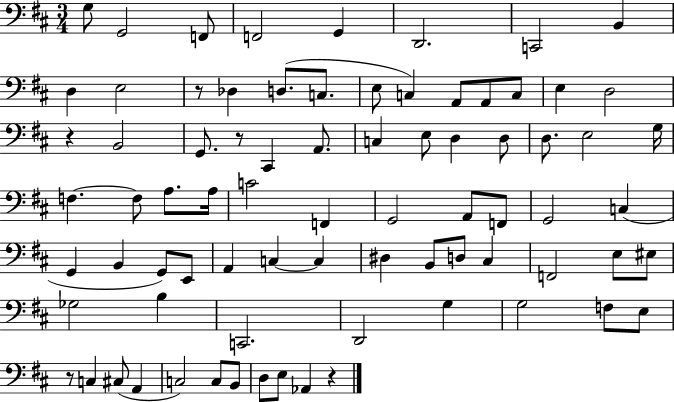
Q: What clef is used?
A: bass